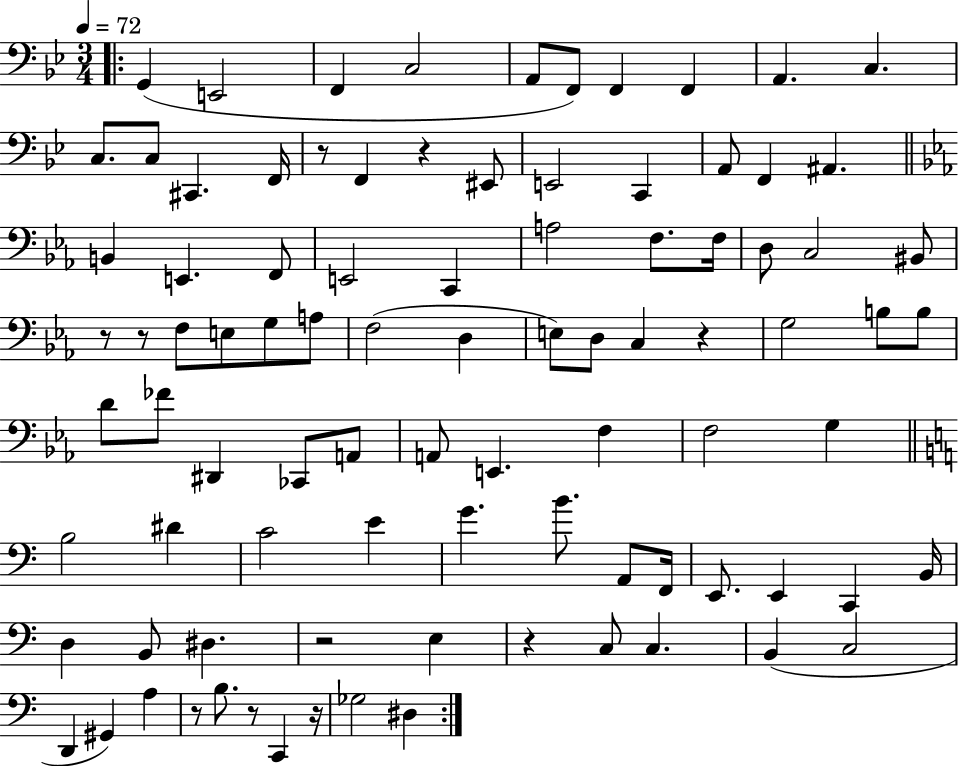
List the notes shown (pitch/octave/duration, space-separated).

G2/q E2/h F2/q C3/h A2/e F2/e F2/q F2/q A2/q. C3/q. C3/e. C3/e C#2/q. F2/s R/e F2/q R/q E#2/e E2/h C2/q A2/e F2/q A#2/q. B2/q E2/q. F2/e E2/h C2/q A3/h F3/e. F3/s D3/e C3/h B#2/e R/e R/e F3/e E3/e G3/e A3/e F3/h D3/q E3/e D3/e C3/q R/q G3/h B3/e B3/e D4/e Fb4/e D#2/q Cb2/e A2/e A2/e E2/q. F3/q F3/h G3/q B3/h D#4/q C4/h E4/q G4/q. B4/e. A2/e F2/s E2/e. E2/q C2/q B2/s D3/q B2/e D#3/q. R/h E3/q R/q C3/e C3/q. B2/q C3/h D2/q G#2/q A3/q R/e B3/e. R/e C2/q R/s Gb3/h D#3/q